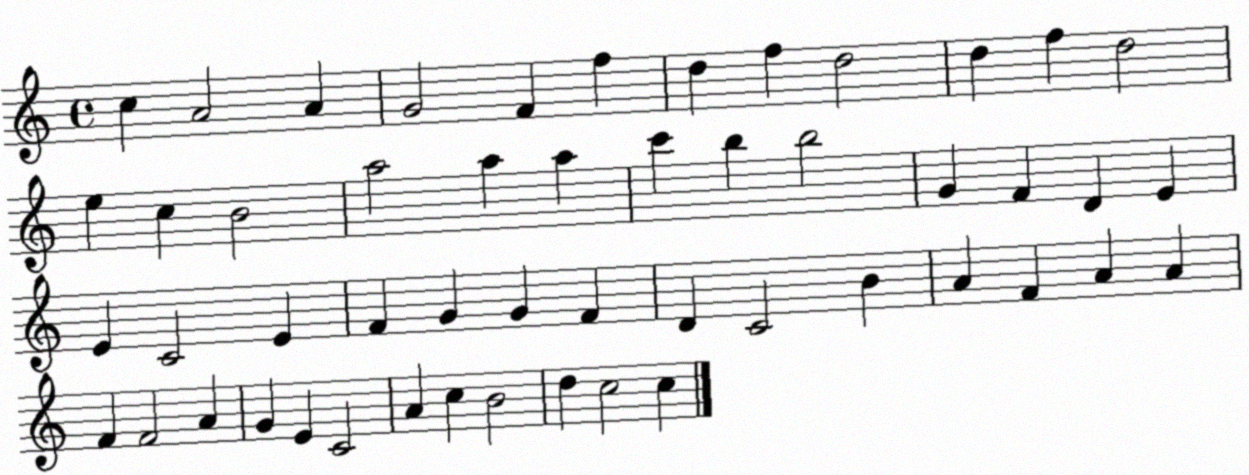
X:1
T:
M:C
L:1/8
K:C
c2 A4 A2 | G4 F2 f2 | d2 f2 d4 | d2 f2 d4 |
e2 c2 B4 | a4 a2 a2 | c'2 b2 b4 | G2 F2 D2 E2 |
E2 C4 E2 | F2 G2 G2 F2 | D2 C4 B2 | A2 F2 A2 A2 |
F2 F4 A2 | G2 E2 C4 | A2 c2 B4 | d2 c4 c2 |]